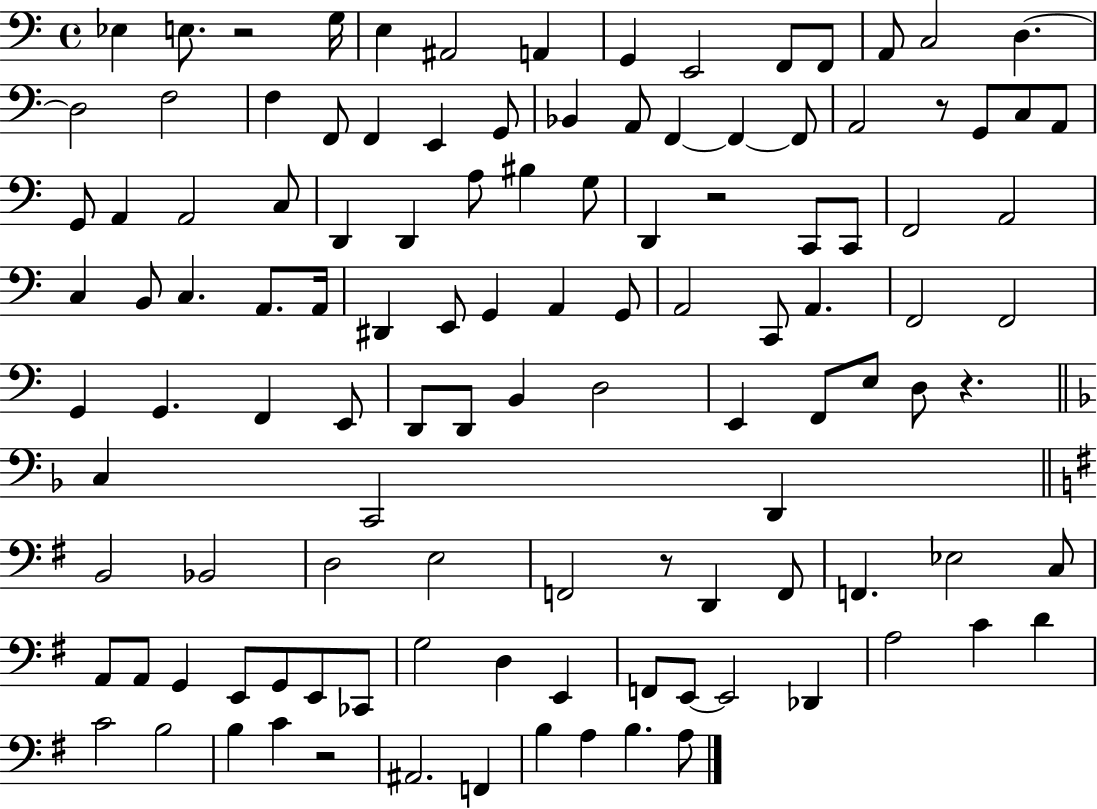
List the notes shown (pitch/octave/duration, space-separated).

Eb3/q E3/e. R/h G3/s E3/q A#2/h A2/q G2/q E2/h F2/e F2/e A2/e C3/h D3/q. D3/h F3/h F3/q F2/e F2/q E2/q G2/e Bb2/q A2/e F2/q F2/q F2/e A2/h R/e G2/e C3/e A2/e G2/e A2/q A2/h C3/e D2/q D2/q A3/e B#3/q G3/e D2/q R/h C2/e C2/e F2/h A2/h C3/q B2/e C3/q. A2/e. A2/s D#2/q E2/e G2/q A2/q G2/e A2/h C2/e A2/q. F2/h F2/h G2/q G2/q. F2/q E2/e D2/e D2/e B2/q D3/h E2/q F2/e E3/e D3/e R/q. C3/q C2/h D2/q B2/h Bb2/h D3/h E3/h F2/h R/e D2/q F2/e F2/q. Eb3/h C3/e A2/e A2/e G2/q E2/e G2/e E2/e Cb2/e G3/h D3/q E2/q F2/e E2/e E2/h Db2/q A3/h C4/q D4/q C4/h B3/h B3/q C4/q R/h A#2/h. F2/q B3/q A3/q B3/q. A3/e